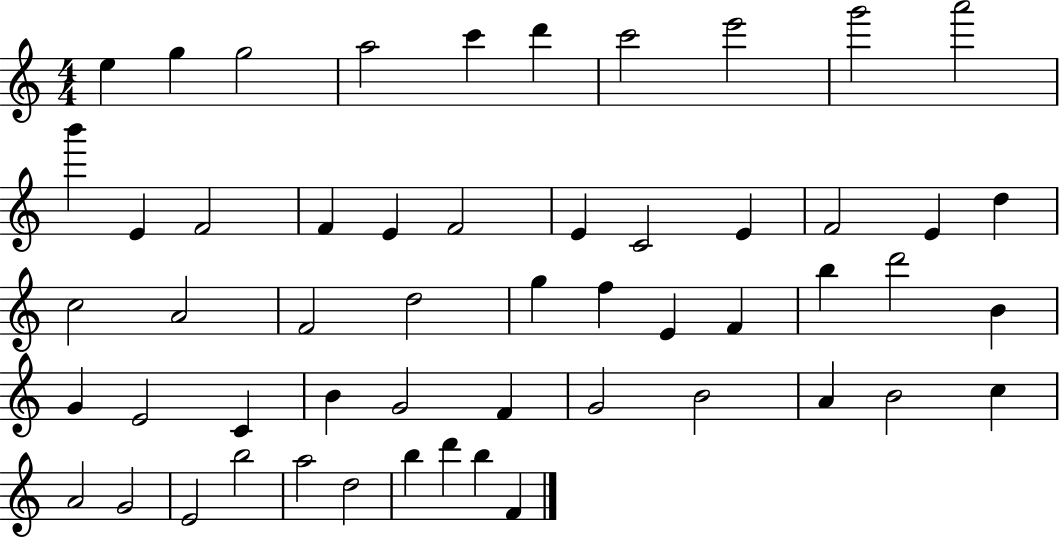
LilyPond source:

{
  \clef treble
  \numericTimeSignature
  \time 4/4
  \key c \major
  e''4 g''4 g''2 | a''2 c'''4 d'''4 | c'''2 e'''2 | g'''2 a'''2 | \break b'''4 e'4 f'2 | f'4 e'4 f'2 | e'4 c'2 e'4 | f'2 e'4 d''4 | \break c''2 a'2 | f'2 d''2 | g''4 f''4 e'4 f'4 | b''4 d'''2 b'4 | \break g'4 e'2 c'4 | b'4 g'2 f'4 | g'2 b'2 | a'4 b'2 c''4 | \break a'2 g'2 | e'2 b''2 | a''2 d''2 | b''4 d'''4 b''4 f'4 | \break \bar "|."
}